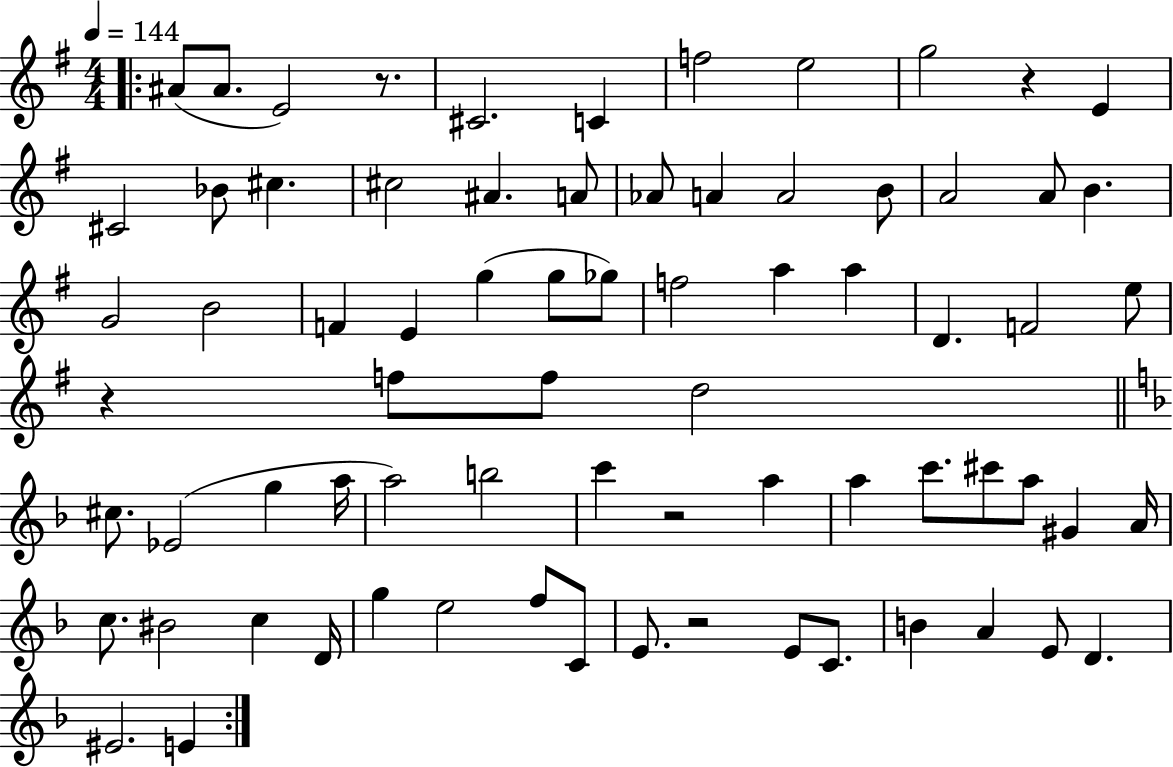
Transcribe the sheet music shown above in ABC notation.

X:1
T:
M:4/4
L:1/8
Q:1/4=144
K:G
|: (^A ^A3/2 E4) z3/2 | ^C6 =C2 | =f4 e4 | g4 z2 E2 |
^C4 _B ^c3 | ^c4 ^A3 =A | _A =A2 =A4 B | A4 A B3 |
G4 B4 | =F2 E2 (g2 g _g) | =f4 a2 a2 | D3 =F4 e |
z2 =f =f d4 ||
K:F
^c3/2 (_E4 g2 a/2 | a4) =b4 | c'2 z4 a2 | a2 c'3/2 ^c' a ^G2 A/2 |
c3/2 ^B4 c2 D/2 | g2 e4 f C | E3/2 z4 E C3/2 | =B2 A2 E D3 |
^E6 =E2 :|